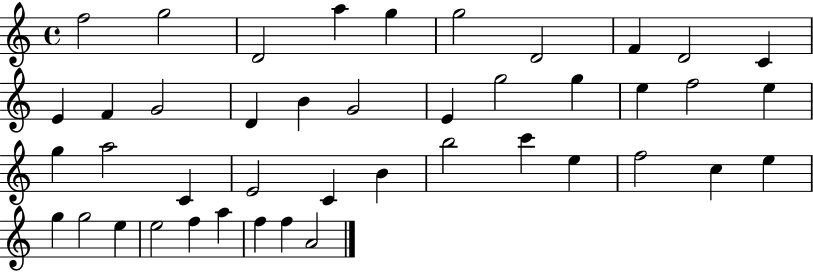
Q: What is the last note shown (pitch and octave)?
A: A4